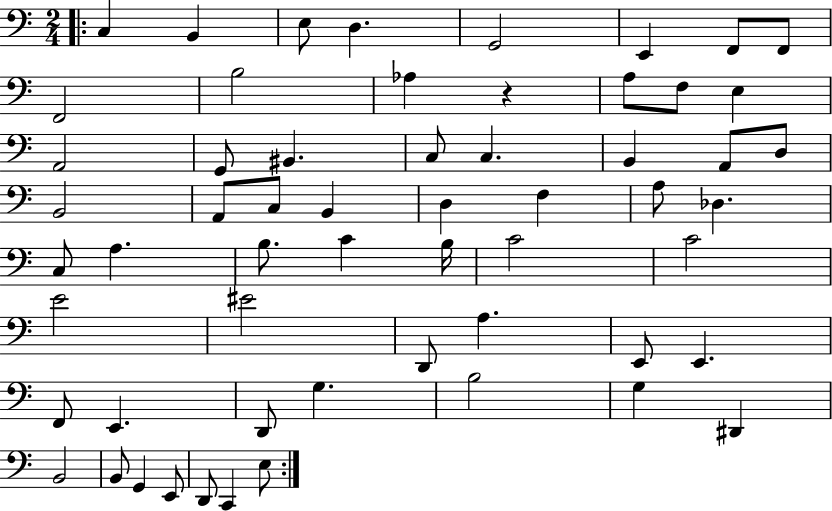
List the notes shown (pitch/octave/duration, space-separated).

C3/q B2/q E3/e D3/q. G2/h E2/q F2/e F2/e F2/h B3/h Ab3/q R/q A3/e F3/e E3/q A2/h G2/e B#2/q. C3/e C3/q. B2/q A2/e D3/e B2/h A2/e C3/e B2/q D3/q F3/q A3/e Db3/q. C3/e A3/q. B3/e. C4/q B3/s C4/h C4/h E4/h E#4/h D2/e A3/q. E2/e E2/q. F2/e E2/q. D2/e G3/q. B3/h G3/q D#2/q B2/h B2/e G2/q E2/e D2/e C2/q E3/e